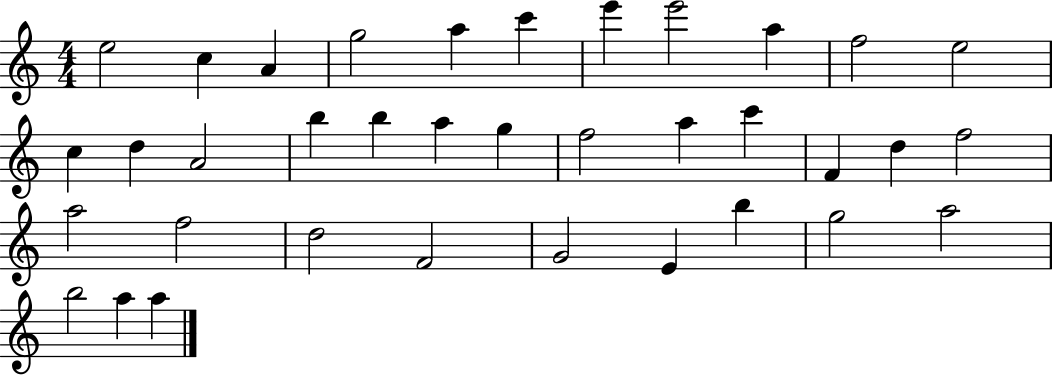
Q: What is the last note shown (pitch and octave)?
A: A5